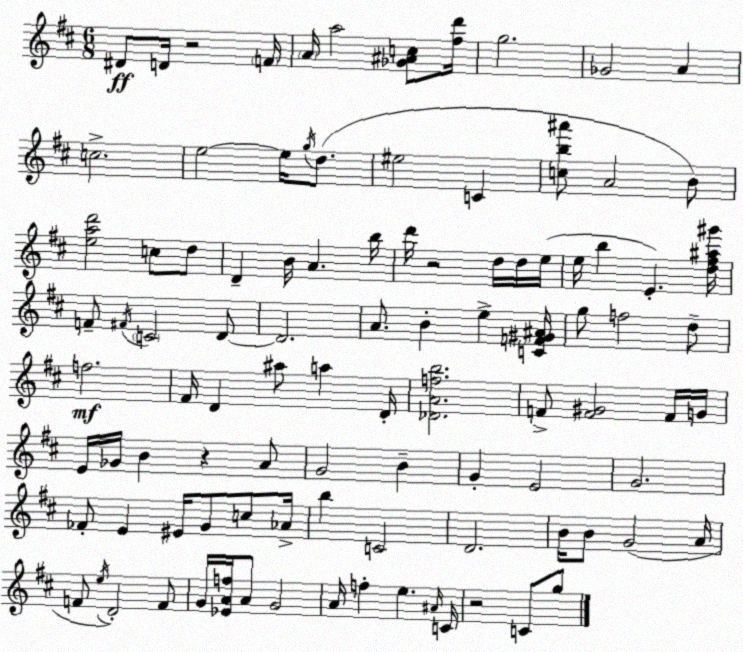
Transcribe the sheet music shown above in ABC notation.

X:1
T:
M:6/8
L:1/8
K:D
!ff!^D =D/2 z4 =F/2 | A/2 a4 [_G^A=c] [fd']/2 | g6 | _G4 A2 |
!accent!=c6 | e4- e/2 {/g/2} (d3/2 | ^e4 =C2 | [=cb^a'] =A4 B) |
[ead']4 =c d | !tenuto!D2 B/2 A3 b/2 | d'/2 z4 d/2 d/2 (e/2 | e/2 b2 .E3) [df^a^g']/2 |
!tenuto!=F {/^F/2} =C4 D- | D6 | A3/2 .B2 !accent!e2 [=C=F^G^A]/2 | g =f4 !tenuto!d |
!mf!=f6 | F/2 D2 ^a =a2 .D/2 | [_DA=fb]6 | !accent!=F [=F^G]4 =F/2 =G/2 |
E/2 _G/2 B2 z2 A | G4 !tenuto!B2 | .G2 E4 | G6 |
._F E2 ^E/2 G =c !accent!_A/2 | b2 =C4 | D6 | B/2 B (G4 A/2 |
=F {/e/2} .D4) =F | G/2 [_EA=f]/2 A G4 | A/2 .=f2 e3 {^A/2} =C/2 | z4 =C g |]